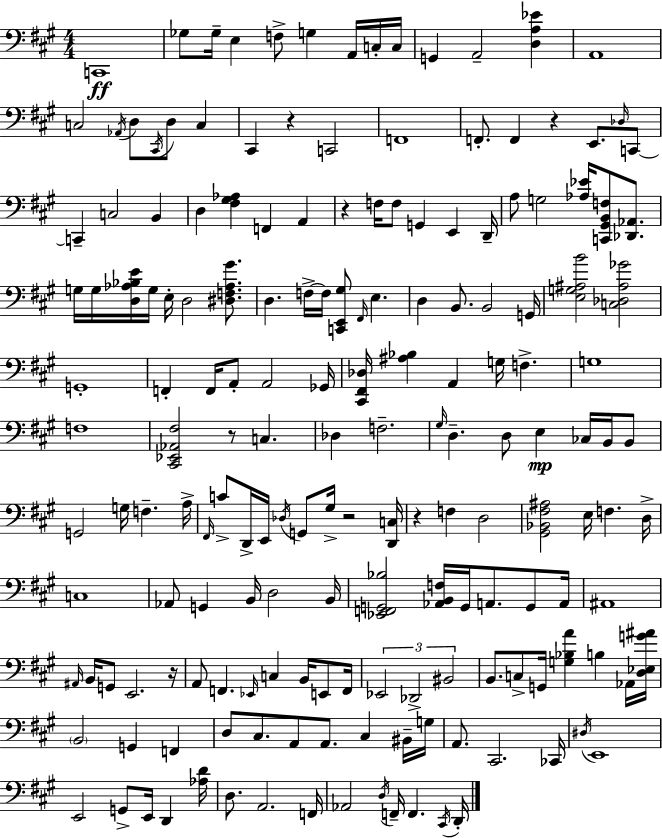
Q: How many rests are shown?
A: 7